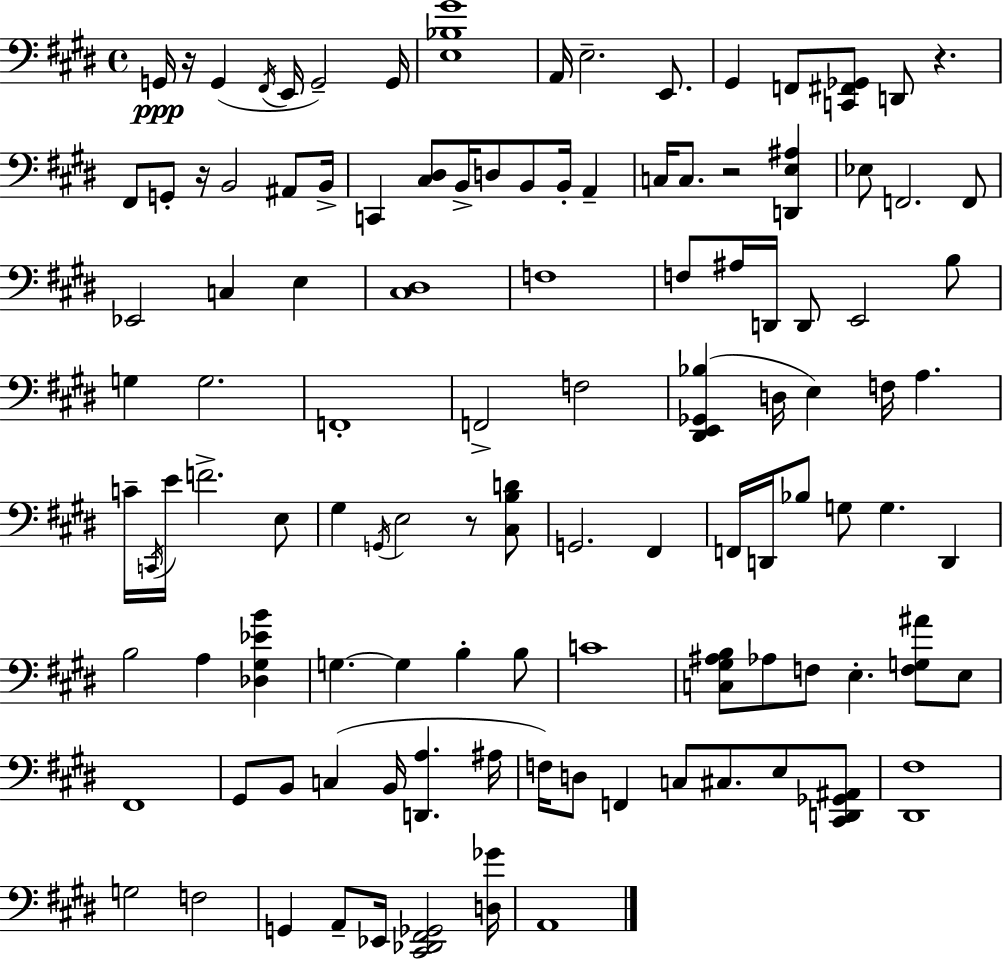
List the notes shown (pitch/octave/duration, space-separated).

G2/s R/s G2/q {F#2/s} E2/s G2/h G2/s [E3,Bb3,G#4]/w A2/s E3/h. E2/e. G#2/q F2/e [C2,F#2,Gb2]/e D2/e R/q. F#2/e G2/e R/s B2/h A#2/e B2/s C2/q [C#3,D#3]/e B2/s D3/e B2/e B2/s A2/q C3/s C3/e. R/h [D2,E3,A#3]/q Eb3/e F2/h. F2/e Eb2/h C3/q E3/q [C#3,D#3]/w F3/w F3/e A#3/s D2/s D2/e E2/h B3/e G3/q G3/h. F2/w F2/h F3/h [D#2,E2,Gb2,Bb3]/q D3/s E3/q F3/s A3/q. C4/s {C2/s} E4/s F4/h. E3/e G#3/q {G2/s} E3/h R/e [C#3,B3,D4]/e G2/h. F#2/q F2/s D2/s Bb3/e G3/e G3/q. D2/q B3/h A3/q [Db3,G#3,Eb4,B4]/q G3/q. G3/q B3/q B3/e C4/w [C3,G#3,A#3,B3]/e Ab3/e F3/e E3/q. [F3,G3,A#4]/e E3/e F#2/w G#2/e B2/e C3/q B2/s [D2,A3]/q. A#3/s F3/s D3/e F2/q C3/e C#3/e. E3/e [C#2,D2,Gb2,A#2]/e [D#2,F#3]/w G3/h F3/h G2/q A2/e Eb2/s [C#2,Db2,F#2,Gb2]/h [D3,Gb4]/s A2/w